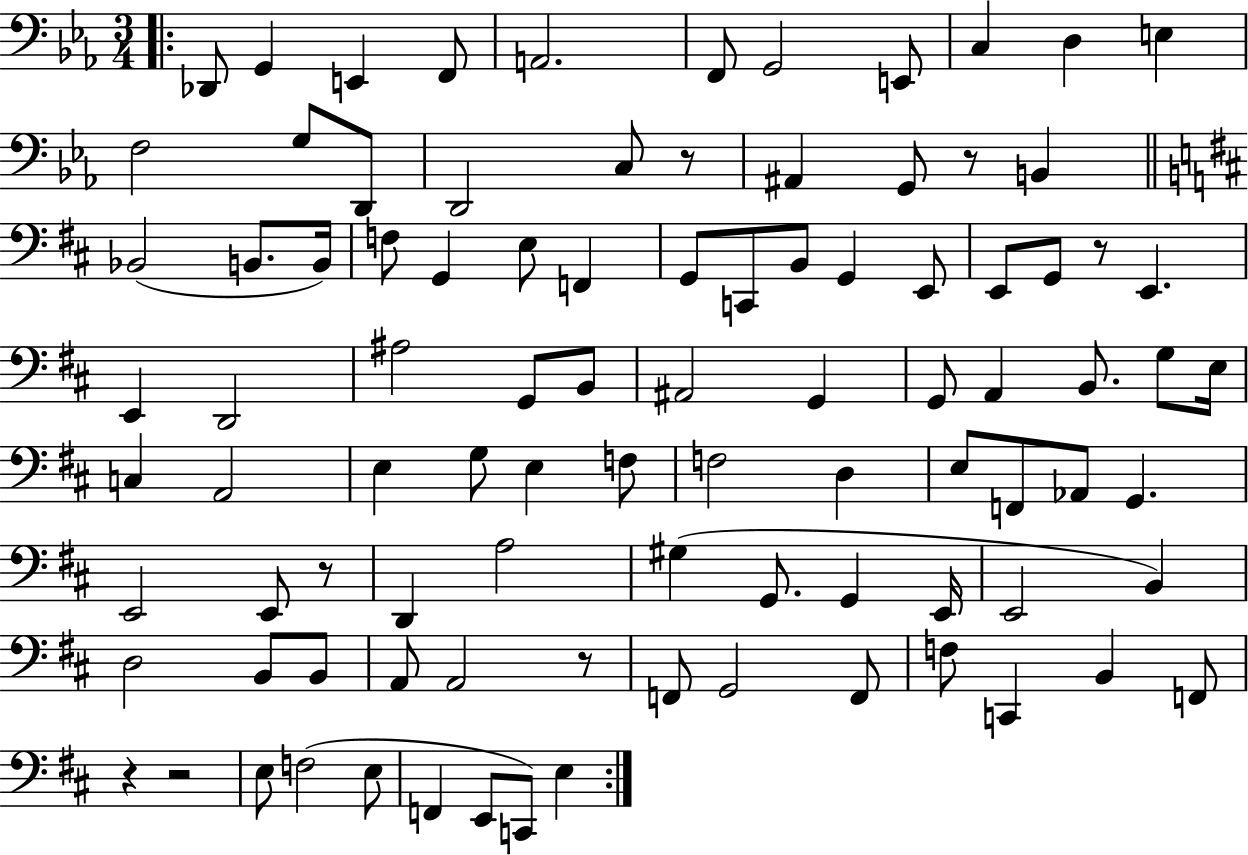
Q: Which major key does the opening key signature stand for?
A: Eb major